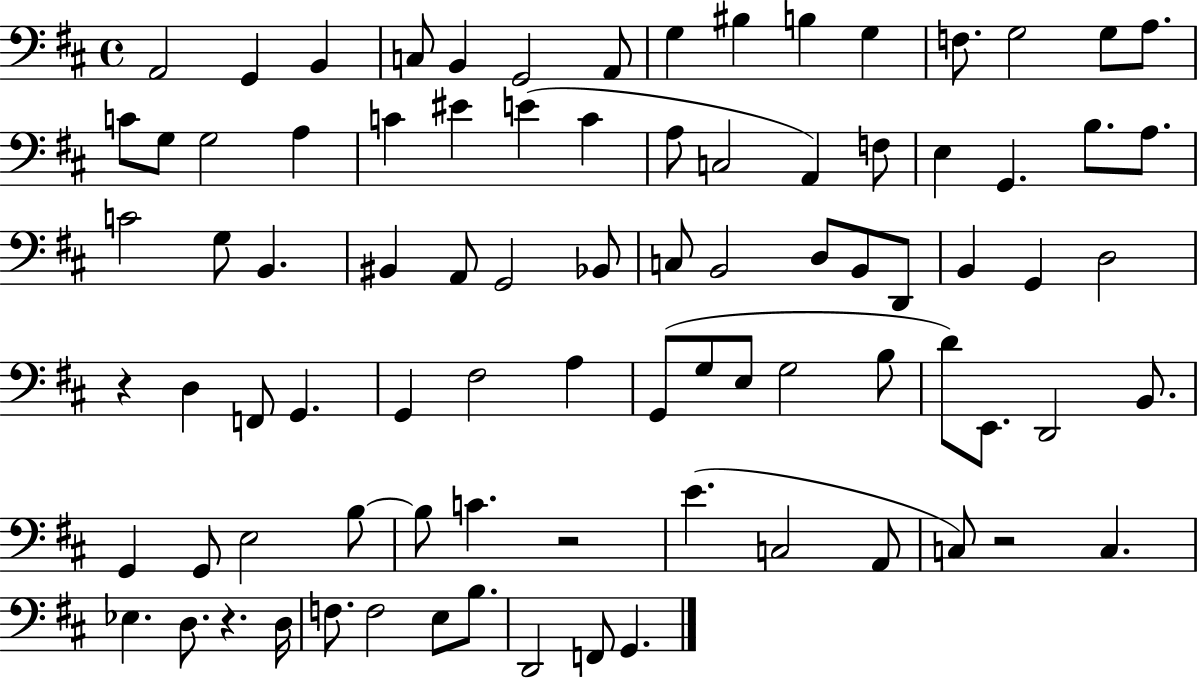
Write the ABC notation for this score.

X:1
T:
M:C
L:1/8
K:D clef=bass
A,,4 G,,2 B,,2 | =C, B,,2 G,,4 A,, | G,2 ^B,2 =B,2 G,2 | =F,3/2 G,4 G, A,3/2 |
=C G, G,4 A,2 | =C2 ^E2 (=E2 =C2 | A, =C,4 A,,2) =F, | E,2 G,,3 B,3/2 A,3/2 |
=C4 G, B,,3 | ^B,,2 A,, G,,4 _B,, | =C, B,,4 D, B,, D,, | B,,2 G,,2 D,4 |
z2 D,2 =F,, G,,3 | G,,2 F,4 A,2 | (G,, G, E, G,4 B, | D) E,,3/2 D,,4 B,,3/2 |
G,,2 G,, E,4 B,- | B, =C3 z4 | (E3 =C,4 A,, | =C,) z4 =C,3 |
_E,3 D,3/2 z3 D,/2 | =F,3/2 =F,4 E, B,3/2 | D,,4 =F,, G,,3 |]